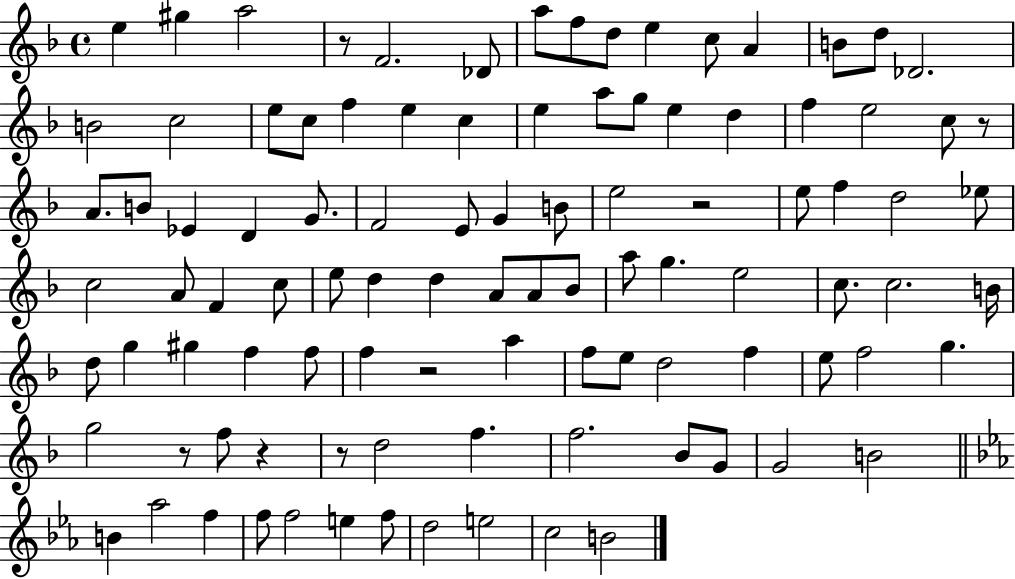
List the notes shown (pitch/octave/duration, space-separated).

E5/q G#5/q A5/h R/e F4/h. Db4/e A5/e F5/e D5/e E5/q C5/e A4/q B4/e D5/e Db4/h. B4/h C5/h E5/e C5/e F5/q E5/q C5/q E5/q A5/e G5/e E5/q D5/q F5/q E5/h C5/e R/e A4/e. B4/e Eb4/q D4/q G4/e. F4/h E4/e G4/q B4/e E5/h R/h E5/e F5/q D5/h Eb5/e C5/h A4/e F4/q C5/e E5/e D5/q D5/q A4/e A4/e Bb4/e A5/e G5/q. E5/h C5/e. C5/h. B4/s D5/e G5/q G#5/q F5/q F5/e F5/q R/h A5/q F5/e E5/e D5/h F5/q E5/e F5/h G5/q. G5/h R/e F5/e R/q R/e D5/h F5/q. F5/h. Bb4/e G4/e G4/h B4/h B4/q Ab5/h F5/q F5/e F5/h E5/q F5/e D5/h E5/h C5/h B4/h